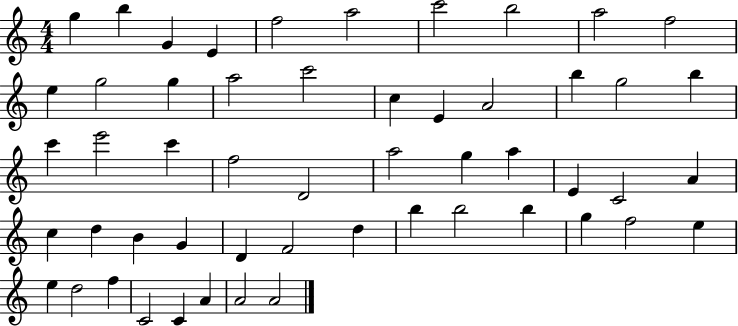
G5/q B5/q G4/q E4/q F5/h A5/h C6/h B5/h A5/h F5/h E5/q G5/h G5/q A5/h C6/h C5/q E4/q A4/h B5/q G5/h B5/q C6/q E6/h C6/q F5/h D4/h A5/h G5/q A5/q E4/q C4/h A4/q C5/q D5/q B4/q G4/q D4/q F4/h D5/q B5/q B5/h B5/q G5/q F5/h E5/q E5/q D5/h F5/q C4/h C4/q A4/q A4/h A4/h